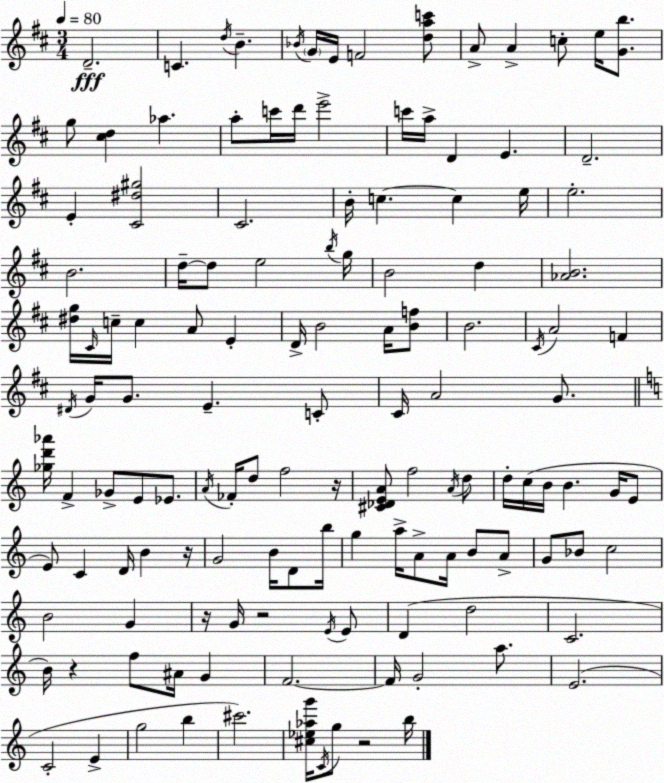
X:1
T:
M:3/4
L:1/8
Q:1/4=80
K:D
!fff!!tenuto!D6 | =C3 {/d/2} !tenuto!B3 | {/_B/2} G/2 E/2 =F4 [da=c'] | !accent!A !accent!A2 .=c e/2 [Gb]3/2 |
g [cd]2 _a3 | .a =c'/2 d'/2 !accent!e'4 | =c'/2 !accent!a/2 D2 E3 | !tenuto!D6 |
.E2 [C^d^g]4 | C6 | .B/2 =c3- =c2 e/2 | .e6 |
B6 | !tenuto!d/2- d e4 {/b/2} g/2 | B4 d2 | [_AB]6 |
[^dg]/2 {C/2} !tenuto!=c/2 =c2 A .E2 | !accent!D/2 B4 A/2 [B=f] | B6 | {/C/2} A4 =F2 |
{/^D/2} G/2 G3/2 !tenuto!E3 .=C | C/2 A4 G3/2 ||
K:C
[_gd'_a']/2 !accent!F2 !accent!_G E _E3/2 | {/A/2} ._F/2 d =f4 z/2 | [^C_DEA] f4 {/A/2} =d | .d/2 (c/2 B/2 B3 G/2 E |
E) C2 D/2 B2 z/2 | G4 B/2 D b/2 | g2 !accent!a/2 !accent!A A/2 B !accent!A | G _B c4 |
B4 G2 | z/2 G/2 z4 {/E/2} E | (D2 d4 | C6 |
B/2) z2 f ^A/2 G2 | F6- | F/2 .G4 a3/2 | (E6 |
.C4 !accent!E2 | g4 b2 | ^c'6) | [^c_e_ag']/2 {/=C/2} g z4 b/2 |]